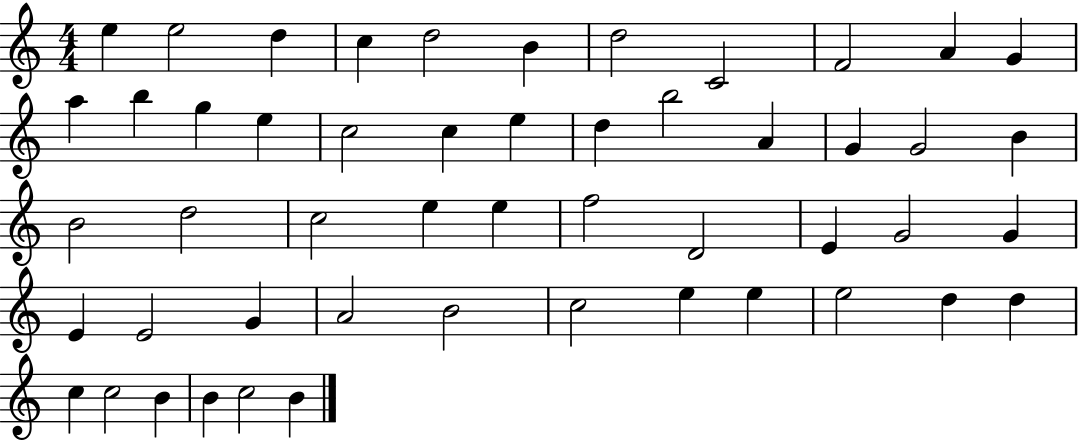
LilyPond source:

{
  \clef treble
  \numericTimeSignature
  \time 4/4
  \key c \major
  e''4 e''2 d''4 | c''4 d''2 b'4 | d''2 c'2 | f'2 a'4 g'4 | \break a''4 b''4 g''4 e''4 | c''2 c''4 e''4 | d''4 b''2 a'4 | g'4 g'2 b'4 | \break b'2 d''2 | c''2 e''4 e''4 | f''2 d'2 | e'4 g'2 g'4 | \break e'4 e'2 g'4 | a'2 b'2 | c''2 e''4 e''4 | e''2 d''4 d''4 | \break c''4 c''2 b'4 | b'4 c''2 b'4 | \bar "|."
}